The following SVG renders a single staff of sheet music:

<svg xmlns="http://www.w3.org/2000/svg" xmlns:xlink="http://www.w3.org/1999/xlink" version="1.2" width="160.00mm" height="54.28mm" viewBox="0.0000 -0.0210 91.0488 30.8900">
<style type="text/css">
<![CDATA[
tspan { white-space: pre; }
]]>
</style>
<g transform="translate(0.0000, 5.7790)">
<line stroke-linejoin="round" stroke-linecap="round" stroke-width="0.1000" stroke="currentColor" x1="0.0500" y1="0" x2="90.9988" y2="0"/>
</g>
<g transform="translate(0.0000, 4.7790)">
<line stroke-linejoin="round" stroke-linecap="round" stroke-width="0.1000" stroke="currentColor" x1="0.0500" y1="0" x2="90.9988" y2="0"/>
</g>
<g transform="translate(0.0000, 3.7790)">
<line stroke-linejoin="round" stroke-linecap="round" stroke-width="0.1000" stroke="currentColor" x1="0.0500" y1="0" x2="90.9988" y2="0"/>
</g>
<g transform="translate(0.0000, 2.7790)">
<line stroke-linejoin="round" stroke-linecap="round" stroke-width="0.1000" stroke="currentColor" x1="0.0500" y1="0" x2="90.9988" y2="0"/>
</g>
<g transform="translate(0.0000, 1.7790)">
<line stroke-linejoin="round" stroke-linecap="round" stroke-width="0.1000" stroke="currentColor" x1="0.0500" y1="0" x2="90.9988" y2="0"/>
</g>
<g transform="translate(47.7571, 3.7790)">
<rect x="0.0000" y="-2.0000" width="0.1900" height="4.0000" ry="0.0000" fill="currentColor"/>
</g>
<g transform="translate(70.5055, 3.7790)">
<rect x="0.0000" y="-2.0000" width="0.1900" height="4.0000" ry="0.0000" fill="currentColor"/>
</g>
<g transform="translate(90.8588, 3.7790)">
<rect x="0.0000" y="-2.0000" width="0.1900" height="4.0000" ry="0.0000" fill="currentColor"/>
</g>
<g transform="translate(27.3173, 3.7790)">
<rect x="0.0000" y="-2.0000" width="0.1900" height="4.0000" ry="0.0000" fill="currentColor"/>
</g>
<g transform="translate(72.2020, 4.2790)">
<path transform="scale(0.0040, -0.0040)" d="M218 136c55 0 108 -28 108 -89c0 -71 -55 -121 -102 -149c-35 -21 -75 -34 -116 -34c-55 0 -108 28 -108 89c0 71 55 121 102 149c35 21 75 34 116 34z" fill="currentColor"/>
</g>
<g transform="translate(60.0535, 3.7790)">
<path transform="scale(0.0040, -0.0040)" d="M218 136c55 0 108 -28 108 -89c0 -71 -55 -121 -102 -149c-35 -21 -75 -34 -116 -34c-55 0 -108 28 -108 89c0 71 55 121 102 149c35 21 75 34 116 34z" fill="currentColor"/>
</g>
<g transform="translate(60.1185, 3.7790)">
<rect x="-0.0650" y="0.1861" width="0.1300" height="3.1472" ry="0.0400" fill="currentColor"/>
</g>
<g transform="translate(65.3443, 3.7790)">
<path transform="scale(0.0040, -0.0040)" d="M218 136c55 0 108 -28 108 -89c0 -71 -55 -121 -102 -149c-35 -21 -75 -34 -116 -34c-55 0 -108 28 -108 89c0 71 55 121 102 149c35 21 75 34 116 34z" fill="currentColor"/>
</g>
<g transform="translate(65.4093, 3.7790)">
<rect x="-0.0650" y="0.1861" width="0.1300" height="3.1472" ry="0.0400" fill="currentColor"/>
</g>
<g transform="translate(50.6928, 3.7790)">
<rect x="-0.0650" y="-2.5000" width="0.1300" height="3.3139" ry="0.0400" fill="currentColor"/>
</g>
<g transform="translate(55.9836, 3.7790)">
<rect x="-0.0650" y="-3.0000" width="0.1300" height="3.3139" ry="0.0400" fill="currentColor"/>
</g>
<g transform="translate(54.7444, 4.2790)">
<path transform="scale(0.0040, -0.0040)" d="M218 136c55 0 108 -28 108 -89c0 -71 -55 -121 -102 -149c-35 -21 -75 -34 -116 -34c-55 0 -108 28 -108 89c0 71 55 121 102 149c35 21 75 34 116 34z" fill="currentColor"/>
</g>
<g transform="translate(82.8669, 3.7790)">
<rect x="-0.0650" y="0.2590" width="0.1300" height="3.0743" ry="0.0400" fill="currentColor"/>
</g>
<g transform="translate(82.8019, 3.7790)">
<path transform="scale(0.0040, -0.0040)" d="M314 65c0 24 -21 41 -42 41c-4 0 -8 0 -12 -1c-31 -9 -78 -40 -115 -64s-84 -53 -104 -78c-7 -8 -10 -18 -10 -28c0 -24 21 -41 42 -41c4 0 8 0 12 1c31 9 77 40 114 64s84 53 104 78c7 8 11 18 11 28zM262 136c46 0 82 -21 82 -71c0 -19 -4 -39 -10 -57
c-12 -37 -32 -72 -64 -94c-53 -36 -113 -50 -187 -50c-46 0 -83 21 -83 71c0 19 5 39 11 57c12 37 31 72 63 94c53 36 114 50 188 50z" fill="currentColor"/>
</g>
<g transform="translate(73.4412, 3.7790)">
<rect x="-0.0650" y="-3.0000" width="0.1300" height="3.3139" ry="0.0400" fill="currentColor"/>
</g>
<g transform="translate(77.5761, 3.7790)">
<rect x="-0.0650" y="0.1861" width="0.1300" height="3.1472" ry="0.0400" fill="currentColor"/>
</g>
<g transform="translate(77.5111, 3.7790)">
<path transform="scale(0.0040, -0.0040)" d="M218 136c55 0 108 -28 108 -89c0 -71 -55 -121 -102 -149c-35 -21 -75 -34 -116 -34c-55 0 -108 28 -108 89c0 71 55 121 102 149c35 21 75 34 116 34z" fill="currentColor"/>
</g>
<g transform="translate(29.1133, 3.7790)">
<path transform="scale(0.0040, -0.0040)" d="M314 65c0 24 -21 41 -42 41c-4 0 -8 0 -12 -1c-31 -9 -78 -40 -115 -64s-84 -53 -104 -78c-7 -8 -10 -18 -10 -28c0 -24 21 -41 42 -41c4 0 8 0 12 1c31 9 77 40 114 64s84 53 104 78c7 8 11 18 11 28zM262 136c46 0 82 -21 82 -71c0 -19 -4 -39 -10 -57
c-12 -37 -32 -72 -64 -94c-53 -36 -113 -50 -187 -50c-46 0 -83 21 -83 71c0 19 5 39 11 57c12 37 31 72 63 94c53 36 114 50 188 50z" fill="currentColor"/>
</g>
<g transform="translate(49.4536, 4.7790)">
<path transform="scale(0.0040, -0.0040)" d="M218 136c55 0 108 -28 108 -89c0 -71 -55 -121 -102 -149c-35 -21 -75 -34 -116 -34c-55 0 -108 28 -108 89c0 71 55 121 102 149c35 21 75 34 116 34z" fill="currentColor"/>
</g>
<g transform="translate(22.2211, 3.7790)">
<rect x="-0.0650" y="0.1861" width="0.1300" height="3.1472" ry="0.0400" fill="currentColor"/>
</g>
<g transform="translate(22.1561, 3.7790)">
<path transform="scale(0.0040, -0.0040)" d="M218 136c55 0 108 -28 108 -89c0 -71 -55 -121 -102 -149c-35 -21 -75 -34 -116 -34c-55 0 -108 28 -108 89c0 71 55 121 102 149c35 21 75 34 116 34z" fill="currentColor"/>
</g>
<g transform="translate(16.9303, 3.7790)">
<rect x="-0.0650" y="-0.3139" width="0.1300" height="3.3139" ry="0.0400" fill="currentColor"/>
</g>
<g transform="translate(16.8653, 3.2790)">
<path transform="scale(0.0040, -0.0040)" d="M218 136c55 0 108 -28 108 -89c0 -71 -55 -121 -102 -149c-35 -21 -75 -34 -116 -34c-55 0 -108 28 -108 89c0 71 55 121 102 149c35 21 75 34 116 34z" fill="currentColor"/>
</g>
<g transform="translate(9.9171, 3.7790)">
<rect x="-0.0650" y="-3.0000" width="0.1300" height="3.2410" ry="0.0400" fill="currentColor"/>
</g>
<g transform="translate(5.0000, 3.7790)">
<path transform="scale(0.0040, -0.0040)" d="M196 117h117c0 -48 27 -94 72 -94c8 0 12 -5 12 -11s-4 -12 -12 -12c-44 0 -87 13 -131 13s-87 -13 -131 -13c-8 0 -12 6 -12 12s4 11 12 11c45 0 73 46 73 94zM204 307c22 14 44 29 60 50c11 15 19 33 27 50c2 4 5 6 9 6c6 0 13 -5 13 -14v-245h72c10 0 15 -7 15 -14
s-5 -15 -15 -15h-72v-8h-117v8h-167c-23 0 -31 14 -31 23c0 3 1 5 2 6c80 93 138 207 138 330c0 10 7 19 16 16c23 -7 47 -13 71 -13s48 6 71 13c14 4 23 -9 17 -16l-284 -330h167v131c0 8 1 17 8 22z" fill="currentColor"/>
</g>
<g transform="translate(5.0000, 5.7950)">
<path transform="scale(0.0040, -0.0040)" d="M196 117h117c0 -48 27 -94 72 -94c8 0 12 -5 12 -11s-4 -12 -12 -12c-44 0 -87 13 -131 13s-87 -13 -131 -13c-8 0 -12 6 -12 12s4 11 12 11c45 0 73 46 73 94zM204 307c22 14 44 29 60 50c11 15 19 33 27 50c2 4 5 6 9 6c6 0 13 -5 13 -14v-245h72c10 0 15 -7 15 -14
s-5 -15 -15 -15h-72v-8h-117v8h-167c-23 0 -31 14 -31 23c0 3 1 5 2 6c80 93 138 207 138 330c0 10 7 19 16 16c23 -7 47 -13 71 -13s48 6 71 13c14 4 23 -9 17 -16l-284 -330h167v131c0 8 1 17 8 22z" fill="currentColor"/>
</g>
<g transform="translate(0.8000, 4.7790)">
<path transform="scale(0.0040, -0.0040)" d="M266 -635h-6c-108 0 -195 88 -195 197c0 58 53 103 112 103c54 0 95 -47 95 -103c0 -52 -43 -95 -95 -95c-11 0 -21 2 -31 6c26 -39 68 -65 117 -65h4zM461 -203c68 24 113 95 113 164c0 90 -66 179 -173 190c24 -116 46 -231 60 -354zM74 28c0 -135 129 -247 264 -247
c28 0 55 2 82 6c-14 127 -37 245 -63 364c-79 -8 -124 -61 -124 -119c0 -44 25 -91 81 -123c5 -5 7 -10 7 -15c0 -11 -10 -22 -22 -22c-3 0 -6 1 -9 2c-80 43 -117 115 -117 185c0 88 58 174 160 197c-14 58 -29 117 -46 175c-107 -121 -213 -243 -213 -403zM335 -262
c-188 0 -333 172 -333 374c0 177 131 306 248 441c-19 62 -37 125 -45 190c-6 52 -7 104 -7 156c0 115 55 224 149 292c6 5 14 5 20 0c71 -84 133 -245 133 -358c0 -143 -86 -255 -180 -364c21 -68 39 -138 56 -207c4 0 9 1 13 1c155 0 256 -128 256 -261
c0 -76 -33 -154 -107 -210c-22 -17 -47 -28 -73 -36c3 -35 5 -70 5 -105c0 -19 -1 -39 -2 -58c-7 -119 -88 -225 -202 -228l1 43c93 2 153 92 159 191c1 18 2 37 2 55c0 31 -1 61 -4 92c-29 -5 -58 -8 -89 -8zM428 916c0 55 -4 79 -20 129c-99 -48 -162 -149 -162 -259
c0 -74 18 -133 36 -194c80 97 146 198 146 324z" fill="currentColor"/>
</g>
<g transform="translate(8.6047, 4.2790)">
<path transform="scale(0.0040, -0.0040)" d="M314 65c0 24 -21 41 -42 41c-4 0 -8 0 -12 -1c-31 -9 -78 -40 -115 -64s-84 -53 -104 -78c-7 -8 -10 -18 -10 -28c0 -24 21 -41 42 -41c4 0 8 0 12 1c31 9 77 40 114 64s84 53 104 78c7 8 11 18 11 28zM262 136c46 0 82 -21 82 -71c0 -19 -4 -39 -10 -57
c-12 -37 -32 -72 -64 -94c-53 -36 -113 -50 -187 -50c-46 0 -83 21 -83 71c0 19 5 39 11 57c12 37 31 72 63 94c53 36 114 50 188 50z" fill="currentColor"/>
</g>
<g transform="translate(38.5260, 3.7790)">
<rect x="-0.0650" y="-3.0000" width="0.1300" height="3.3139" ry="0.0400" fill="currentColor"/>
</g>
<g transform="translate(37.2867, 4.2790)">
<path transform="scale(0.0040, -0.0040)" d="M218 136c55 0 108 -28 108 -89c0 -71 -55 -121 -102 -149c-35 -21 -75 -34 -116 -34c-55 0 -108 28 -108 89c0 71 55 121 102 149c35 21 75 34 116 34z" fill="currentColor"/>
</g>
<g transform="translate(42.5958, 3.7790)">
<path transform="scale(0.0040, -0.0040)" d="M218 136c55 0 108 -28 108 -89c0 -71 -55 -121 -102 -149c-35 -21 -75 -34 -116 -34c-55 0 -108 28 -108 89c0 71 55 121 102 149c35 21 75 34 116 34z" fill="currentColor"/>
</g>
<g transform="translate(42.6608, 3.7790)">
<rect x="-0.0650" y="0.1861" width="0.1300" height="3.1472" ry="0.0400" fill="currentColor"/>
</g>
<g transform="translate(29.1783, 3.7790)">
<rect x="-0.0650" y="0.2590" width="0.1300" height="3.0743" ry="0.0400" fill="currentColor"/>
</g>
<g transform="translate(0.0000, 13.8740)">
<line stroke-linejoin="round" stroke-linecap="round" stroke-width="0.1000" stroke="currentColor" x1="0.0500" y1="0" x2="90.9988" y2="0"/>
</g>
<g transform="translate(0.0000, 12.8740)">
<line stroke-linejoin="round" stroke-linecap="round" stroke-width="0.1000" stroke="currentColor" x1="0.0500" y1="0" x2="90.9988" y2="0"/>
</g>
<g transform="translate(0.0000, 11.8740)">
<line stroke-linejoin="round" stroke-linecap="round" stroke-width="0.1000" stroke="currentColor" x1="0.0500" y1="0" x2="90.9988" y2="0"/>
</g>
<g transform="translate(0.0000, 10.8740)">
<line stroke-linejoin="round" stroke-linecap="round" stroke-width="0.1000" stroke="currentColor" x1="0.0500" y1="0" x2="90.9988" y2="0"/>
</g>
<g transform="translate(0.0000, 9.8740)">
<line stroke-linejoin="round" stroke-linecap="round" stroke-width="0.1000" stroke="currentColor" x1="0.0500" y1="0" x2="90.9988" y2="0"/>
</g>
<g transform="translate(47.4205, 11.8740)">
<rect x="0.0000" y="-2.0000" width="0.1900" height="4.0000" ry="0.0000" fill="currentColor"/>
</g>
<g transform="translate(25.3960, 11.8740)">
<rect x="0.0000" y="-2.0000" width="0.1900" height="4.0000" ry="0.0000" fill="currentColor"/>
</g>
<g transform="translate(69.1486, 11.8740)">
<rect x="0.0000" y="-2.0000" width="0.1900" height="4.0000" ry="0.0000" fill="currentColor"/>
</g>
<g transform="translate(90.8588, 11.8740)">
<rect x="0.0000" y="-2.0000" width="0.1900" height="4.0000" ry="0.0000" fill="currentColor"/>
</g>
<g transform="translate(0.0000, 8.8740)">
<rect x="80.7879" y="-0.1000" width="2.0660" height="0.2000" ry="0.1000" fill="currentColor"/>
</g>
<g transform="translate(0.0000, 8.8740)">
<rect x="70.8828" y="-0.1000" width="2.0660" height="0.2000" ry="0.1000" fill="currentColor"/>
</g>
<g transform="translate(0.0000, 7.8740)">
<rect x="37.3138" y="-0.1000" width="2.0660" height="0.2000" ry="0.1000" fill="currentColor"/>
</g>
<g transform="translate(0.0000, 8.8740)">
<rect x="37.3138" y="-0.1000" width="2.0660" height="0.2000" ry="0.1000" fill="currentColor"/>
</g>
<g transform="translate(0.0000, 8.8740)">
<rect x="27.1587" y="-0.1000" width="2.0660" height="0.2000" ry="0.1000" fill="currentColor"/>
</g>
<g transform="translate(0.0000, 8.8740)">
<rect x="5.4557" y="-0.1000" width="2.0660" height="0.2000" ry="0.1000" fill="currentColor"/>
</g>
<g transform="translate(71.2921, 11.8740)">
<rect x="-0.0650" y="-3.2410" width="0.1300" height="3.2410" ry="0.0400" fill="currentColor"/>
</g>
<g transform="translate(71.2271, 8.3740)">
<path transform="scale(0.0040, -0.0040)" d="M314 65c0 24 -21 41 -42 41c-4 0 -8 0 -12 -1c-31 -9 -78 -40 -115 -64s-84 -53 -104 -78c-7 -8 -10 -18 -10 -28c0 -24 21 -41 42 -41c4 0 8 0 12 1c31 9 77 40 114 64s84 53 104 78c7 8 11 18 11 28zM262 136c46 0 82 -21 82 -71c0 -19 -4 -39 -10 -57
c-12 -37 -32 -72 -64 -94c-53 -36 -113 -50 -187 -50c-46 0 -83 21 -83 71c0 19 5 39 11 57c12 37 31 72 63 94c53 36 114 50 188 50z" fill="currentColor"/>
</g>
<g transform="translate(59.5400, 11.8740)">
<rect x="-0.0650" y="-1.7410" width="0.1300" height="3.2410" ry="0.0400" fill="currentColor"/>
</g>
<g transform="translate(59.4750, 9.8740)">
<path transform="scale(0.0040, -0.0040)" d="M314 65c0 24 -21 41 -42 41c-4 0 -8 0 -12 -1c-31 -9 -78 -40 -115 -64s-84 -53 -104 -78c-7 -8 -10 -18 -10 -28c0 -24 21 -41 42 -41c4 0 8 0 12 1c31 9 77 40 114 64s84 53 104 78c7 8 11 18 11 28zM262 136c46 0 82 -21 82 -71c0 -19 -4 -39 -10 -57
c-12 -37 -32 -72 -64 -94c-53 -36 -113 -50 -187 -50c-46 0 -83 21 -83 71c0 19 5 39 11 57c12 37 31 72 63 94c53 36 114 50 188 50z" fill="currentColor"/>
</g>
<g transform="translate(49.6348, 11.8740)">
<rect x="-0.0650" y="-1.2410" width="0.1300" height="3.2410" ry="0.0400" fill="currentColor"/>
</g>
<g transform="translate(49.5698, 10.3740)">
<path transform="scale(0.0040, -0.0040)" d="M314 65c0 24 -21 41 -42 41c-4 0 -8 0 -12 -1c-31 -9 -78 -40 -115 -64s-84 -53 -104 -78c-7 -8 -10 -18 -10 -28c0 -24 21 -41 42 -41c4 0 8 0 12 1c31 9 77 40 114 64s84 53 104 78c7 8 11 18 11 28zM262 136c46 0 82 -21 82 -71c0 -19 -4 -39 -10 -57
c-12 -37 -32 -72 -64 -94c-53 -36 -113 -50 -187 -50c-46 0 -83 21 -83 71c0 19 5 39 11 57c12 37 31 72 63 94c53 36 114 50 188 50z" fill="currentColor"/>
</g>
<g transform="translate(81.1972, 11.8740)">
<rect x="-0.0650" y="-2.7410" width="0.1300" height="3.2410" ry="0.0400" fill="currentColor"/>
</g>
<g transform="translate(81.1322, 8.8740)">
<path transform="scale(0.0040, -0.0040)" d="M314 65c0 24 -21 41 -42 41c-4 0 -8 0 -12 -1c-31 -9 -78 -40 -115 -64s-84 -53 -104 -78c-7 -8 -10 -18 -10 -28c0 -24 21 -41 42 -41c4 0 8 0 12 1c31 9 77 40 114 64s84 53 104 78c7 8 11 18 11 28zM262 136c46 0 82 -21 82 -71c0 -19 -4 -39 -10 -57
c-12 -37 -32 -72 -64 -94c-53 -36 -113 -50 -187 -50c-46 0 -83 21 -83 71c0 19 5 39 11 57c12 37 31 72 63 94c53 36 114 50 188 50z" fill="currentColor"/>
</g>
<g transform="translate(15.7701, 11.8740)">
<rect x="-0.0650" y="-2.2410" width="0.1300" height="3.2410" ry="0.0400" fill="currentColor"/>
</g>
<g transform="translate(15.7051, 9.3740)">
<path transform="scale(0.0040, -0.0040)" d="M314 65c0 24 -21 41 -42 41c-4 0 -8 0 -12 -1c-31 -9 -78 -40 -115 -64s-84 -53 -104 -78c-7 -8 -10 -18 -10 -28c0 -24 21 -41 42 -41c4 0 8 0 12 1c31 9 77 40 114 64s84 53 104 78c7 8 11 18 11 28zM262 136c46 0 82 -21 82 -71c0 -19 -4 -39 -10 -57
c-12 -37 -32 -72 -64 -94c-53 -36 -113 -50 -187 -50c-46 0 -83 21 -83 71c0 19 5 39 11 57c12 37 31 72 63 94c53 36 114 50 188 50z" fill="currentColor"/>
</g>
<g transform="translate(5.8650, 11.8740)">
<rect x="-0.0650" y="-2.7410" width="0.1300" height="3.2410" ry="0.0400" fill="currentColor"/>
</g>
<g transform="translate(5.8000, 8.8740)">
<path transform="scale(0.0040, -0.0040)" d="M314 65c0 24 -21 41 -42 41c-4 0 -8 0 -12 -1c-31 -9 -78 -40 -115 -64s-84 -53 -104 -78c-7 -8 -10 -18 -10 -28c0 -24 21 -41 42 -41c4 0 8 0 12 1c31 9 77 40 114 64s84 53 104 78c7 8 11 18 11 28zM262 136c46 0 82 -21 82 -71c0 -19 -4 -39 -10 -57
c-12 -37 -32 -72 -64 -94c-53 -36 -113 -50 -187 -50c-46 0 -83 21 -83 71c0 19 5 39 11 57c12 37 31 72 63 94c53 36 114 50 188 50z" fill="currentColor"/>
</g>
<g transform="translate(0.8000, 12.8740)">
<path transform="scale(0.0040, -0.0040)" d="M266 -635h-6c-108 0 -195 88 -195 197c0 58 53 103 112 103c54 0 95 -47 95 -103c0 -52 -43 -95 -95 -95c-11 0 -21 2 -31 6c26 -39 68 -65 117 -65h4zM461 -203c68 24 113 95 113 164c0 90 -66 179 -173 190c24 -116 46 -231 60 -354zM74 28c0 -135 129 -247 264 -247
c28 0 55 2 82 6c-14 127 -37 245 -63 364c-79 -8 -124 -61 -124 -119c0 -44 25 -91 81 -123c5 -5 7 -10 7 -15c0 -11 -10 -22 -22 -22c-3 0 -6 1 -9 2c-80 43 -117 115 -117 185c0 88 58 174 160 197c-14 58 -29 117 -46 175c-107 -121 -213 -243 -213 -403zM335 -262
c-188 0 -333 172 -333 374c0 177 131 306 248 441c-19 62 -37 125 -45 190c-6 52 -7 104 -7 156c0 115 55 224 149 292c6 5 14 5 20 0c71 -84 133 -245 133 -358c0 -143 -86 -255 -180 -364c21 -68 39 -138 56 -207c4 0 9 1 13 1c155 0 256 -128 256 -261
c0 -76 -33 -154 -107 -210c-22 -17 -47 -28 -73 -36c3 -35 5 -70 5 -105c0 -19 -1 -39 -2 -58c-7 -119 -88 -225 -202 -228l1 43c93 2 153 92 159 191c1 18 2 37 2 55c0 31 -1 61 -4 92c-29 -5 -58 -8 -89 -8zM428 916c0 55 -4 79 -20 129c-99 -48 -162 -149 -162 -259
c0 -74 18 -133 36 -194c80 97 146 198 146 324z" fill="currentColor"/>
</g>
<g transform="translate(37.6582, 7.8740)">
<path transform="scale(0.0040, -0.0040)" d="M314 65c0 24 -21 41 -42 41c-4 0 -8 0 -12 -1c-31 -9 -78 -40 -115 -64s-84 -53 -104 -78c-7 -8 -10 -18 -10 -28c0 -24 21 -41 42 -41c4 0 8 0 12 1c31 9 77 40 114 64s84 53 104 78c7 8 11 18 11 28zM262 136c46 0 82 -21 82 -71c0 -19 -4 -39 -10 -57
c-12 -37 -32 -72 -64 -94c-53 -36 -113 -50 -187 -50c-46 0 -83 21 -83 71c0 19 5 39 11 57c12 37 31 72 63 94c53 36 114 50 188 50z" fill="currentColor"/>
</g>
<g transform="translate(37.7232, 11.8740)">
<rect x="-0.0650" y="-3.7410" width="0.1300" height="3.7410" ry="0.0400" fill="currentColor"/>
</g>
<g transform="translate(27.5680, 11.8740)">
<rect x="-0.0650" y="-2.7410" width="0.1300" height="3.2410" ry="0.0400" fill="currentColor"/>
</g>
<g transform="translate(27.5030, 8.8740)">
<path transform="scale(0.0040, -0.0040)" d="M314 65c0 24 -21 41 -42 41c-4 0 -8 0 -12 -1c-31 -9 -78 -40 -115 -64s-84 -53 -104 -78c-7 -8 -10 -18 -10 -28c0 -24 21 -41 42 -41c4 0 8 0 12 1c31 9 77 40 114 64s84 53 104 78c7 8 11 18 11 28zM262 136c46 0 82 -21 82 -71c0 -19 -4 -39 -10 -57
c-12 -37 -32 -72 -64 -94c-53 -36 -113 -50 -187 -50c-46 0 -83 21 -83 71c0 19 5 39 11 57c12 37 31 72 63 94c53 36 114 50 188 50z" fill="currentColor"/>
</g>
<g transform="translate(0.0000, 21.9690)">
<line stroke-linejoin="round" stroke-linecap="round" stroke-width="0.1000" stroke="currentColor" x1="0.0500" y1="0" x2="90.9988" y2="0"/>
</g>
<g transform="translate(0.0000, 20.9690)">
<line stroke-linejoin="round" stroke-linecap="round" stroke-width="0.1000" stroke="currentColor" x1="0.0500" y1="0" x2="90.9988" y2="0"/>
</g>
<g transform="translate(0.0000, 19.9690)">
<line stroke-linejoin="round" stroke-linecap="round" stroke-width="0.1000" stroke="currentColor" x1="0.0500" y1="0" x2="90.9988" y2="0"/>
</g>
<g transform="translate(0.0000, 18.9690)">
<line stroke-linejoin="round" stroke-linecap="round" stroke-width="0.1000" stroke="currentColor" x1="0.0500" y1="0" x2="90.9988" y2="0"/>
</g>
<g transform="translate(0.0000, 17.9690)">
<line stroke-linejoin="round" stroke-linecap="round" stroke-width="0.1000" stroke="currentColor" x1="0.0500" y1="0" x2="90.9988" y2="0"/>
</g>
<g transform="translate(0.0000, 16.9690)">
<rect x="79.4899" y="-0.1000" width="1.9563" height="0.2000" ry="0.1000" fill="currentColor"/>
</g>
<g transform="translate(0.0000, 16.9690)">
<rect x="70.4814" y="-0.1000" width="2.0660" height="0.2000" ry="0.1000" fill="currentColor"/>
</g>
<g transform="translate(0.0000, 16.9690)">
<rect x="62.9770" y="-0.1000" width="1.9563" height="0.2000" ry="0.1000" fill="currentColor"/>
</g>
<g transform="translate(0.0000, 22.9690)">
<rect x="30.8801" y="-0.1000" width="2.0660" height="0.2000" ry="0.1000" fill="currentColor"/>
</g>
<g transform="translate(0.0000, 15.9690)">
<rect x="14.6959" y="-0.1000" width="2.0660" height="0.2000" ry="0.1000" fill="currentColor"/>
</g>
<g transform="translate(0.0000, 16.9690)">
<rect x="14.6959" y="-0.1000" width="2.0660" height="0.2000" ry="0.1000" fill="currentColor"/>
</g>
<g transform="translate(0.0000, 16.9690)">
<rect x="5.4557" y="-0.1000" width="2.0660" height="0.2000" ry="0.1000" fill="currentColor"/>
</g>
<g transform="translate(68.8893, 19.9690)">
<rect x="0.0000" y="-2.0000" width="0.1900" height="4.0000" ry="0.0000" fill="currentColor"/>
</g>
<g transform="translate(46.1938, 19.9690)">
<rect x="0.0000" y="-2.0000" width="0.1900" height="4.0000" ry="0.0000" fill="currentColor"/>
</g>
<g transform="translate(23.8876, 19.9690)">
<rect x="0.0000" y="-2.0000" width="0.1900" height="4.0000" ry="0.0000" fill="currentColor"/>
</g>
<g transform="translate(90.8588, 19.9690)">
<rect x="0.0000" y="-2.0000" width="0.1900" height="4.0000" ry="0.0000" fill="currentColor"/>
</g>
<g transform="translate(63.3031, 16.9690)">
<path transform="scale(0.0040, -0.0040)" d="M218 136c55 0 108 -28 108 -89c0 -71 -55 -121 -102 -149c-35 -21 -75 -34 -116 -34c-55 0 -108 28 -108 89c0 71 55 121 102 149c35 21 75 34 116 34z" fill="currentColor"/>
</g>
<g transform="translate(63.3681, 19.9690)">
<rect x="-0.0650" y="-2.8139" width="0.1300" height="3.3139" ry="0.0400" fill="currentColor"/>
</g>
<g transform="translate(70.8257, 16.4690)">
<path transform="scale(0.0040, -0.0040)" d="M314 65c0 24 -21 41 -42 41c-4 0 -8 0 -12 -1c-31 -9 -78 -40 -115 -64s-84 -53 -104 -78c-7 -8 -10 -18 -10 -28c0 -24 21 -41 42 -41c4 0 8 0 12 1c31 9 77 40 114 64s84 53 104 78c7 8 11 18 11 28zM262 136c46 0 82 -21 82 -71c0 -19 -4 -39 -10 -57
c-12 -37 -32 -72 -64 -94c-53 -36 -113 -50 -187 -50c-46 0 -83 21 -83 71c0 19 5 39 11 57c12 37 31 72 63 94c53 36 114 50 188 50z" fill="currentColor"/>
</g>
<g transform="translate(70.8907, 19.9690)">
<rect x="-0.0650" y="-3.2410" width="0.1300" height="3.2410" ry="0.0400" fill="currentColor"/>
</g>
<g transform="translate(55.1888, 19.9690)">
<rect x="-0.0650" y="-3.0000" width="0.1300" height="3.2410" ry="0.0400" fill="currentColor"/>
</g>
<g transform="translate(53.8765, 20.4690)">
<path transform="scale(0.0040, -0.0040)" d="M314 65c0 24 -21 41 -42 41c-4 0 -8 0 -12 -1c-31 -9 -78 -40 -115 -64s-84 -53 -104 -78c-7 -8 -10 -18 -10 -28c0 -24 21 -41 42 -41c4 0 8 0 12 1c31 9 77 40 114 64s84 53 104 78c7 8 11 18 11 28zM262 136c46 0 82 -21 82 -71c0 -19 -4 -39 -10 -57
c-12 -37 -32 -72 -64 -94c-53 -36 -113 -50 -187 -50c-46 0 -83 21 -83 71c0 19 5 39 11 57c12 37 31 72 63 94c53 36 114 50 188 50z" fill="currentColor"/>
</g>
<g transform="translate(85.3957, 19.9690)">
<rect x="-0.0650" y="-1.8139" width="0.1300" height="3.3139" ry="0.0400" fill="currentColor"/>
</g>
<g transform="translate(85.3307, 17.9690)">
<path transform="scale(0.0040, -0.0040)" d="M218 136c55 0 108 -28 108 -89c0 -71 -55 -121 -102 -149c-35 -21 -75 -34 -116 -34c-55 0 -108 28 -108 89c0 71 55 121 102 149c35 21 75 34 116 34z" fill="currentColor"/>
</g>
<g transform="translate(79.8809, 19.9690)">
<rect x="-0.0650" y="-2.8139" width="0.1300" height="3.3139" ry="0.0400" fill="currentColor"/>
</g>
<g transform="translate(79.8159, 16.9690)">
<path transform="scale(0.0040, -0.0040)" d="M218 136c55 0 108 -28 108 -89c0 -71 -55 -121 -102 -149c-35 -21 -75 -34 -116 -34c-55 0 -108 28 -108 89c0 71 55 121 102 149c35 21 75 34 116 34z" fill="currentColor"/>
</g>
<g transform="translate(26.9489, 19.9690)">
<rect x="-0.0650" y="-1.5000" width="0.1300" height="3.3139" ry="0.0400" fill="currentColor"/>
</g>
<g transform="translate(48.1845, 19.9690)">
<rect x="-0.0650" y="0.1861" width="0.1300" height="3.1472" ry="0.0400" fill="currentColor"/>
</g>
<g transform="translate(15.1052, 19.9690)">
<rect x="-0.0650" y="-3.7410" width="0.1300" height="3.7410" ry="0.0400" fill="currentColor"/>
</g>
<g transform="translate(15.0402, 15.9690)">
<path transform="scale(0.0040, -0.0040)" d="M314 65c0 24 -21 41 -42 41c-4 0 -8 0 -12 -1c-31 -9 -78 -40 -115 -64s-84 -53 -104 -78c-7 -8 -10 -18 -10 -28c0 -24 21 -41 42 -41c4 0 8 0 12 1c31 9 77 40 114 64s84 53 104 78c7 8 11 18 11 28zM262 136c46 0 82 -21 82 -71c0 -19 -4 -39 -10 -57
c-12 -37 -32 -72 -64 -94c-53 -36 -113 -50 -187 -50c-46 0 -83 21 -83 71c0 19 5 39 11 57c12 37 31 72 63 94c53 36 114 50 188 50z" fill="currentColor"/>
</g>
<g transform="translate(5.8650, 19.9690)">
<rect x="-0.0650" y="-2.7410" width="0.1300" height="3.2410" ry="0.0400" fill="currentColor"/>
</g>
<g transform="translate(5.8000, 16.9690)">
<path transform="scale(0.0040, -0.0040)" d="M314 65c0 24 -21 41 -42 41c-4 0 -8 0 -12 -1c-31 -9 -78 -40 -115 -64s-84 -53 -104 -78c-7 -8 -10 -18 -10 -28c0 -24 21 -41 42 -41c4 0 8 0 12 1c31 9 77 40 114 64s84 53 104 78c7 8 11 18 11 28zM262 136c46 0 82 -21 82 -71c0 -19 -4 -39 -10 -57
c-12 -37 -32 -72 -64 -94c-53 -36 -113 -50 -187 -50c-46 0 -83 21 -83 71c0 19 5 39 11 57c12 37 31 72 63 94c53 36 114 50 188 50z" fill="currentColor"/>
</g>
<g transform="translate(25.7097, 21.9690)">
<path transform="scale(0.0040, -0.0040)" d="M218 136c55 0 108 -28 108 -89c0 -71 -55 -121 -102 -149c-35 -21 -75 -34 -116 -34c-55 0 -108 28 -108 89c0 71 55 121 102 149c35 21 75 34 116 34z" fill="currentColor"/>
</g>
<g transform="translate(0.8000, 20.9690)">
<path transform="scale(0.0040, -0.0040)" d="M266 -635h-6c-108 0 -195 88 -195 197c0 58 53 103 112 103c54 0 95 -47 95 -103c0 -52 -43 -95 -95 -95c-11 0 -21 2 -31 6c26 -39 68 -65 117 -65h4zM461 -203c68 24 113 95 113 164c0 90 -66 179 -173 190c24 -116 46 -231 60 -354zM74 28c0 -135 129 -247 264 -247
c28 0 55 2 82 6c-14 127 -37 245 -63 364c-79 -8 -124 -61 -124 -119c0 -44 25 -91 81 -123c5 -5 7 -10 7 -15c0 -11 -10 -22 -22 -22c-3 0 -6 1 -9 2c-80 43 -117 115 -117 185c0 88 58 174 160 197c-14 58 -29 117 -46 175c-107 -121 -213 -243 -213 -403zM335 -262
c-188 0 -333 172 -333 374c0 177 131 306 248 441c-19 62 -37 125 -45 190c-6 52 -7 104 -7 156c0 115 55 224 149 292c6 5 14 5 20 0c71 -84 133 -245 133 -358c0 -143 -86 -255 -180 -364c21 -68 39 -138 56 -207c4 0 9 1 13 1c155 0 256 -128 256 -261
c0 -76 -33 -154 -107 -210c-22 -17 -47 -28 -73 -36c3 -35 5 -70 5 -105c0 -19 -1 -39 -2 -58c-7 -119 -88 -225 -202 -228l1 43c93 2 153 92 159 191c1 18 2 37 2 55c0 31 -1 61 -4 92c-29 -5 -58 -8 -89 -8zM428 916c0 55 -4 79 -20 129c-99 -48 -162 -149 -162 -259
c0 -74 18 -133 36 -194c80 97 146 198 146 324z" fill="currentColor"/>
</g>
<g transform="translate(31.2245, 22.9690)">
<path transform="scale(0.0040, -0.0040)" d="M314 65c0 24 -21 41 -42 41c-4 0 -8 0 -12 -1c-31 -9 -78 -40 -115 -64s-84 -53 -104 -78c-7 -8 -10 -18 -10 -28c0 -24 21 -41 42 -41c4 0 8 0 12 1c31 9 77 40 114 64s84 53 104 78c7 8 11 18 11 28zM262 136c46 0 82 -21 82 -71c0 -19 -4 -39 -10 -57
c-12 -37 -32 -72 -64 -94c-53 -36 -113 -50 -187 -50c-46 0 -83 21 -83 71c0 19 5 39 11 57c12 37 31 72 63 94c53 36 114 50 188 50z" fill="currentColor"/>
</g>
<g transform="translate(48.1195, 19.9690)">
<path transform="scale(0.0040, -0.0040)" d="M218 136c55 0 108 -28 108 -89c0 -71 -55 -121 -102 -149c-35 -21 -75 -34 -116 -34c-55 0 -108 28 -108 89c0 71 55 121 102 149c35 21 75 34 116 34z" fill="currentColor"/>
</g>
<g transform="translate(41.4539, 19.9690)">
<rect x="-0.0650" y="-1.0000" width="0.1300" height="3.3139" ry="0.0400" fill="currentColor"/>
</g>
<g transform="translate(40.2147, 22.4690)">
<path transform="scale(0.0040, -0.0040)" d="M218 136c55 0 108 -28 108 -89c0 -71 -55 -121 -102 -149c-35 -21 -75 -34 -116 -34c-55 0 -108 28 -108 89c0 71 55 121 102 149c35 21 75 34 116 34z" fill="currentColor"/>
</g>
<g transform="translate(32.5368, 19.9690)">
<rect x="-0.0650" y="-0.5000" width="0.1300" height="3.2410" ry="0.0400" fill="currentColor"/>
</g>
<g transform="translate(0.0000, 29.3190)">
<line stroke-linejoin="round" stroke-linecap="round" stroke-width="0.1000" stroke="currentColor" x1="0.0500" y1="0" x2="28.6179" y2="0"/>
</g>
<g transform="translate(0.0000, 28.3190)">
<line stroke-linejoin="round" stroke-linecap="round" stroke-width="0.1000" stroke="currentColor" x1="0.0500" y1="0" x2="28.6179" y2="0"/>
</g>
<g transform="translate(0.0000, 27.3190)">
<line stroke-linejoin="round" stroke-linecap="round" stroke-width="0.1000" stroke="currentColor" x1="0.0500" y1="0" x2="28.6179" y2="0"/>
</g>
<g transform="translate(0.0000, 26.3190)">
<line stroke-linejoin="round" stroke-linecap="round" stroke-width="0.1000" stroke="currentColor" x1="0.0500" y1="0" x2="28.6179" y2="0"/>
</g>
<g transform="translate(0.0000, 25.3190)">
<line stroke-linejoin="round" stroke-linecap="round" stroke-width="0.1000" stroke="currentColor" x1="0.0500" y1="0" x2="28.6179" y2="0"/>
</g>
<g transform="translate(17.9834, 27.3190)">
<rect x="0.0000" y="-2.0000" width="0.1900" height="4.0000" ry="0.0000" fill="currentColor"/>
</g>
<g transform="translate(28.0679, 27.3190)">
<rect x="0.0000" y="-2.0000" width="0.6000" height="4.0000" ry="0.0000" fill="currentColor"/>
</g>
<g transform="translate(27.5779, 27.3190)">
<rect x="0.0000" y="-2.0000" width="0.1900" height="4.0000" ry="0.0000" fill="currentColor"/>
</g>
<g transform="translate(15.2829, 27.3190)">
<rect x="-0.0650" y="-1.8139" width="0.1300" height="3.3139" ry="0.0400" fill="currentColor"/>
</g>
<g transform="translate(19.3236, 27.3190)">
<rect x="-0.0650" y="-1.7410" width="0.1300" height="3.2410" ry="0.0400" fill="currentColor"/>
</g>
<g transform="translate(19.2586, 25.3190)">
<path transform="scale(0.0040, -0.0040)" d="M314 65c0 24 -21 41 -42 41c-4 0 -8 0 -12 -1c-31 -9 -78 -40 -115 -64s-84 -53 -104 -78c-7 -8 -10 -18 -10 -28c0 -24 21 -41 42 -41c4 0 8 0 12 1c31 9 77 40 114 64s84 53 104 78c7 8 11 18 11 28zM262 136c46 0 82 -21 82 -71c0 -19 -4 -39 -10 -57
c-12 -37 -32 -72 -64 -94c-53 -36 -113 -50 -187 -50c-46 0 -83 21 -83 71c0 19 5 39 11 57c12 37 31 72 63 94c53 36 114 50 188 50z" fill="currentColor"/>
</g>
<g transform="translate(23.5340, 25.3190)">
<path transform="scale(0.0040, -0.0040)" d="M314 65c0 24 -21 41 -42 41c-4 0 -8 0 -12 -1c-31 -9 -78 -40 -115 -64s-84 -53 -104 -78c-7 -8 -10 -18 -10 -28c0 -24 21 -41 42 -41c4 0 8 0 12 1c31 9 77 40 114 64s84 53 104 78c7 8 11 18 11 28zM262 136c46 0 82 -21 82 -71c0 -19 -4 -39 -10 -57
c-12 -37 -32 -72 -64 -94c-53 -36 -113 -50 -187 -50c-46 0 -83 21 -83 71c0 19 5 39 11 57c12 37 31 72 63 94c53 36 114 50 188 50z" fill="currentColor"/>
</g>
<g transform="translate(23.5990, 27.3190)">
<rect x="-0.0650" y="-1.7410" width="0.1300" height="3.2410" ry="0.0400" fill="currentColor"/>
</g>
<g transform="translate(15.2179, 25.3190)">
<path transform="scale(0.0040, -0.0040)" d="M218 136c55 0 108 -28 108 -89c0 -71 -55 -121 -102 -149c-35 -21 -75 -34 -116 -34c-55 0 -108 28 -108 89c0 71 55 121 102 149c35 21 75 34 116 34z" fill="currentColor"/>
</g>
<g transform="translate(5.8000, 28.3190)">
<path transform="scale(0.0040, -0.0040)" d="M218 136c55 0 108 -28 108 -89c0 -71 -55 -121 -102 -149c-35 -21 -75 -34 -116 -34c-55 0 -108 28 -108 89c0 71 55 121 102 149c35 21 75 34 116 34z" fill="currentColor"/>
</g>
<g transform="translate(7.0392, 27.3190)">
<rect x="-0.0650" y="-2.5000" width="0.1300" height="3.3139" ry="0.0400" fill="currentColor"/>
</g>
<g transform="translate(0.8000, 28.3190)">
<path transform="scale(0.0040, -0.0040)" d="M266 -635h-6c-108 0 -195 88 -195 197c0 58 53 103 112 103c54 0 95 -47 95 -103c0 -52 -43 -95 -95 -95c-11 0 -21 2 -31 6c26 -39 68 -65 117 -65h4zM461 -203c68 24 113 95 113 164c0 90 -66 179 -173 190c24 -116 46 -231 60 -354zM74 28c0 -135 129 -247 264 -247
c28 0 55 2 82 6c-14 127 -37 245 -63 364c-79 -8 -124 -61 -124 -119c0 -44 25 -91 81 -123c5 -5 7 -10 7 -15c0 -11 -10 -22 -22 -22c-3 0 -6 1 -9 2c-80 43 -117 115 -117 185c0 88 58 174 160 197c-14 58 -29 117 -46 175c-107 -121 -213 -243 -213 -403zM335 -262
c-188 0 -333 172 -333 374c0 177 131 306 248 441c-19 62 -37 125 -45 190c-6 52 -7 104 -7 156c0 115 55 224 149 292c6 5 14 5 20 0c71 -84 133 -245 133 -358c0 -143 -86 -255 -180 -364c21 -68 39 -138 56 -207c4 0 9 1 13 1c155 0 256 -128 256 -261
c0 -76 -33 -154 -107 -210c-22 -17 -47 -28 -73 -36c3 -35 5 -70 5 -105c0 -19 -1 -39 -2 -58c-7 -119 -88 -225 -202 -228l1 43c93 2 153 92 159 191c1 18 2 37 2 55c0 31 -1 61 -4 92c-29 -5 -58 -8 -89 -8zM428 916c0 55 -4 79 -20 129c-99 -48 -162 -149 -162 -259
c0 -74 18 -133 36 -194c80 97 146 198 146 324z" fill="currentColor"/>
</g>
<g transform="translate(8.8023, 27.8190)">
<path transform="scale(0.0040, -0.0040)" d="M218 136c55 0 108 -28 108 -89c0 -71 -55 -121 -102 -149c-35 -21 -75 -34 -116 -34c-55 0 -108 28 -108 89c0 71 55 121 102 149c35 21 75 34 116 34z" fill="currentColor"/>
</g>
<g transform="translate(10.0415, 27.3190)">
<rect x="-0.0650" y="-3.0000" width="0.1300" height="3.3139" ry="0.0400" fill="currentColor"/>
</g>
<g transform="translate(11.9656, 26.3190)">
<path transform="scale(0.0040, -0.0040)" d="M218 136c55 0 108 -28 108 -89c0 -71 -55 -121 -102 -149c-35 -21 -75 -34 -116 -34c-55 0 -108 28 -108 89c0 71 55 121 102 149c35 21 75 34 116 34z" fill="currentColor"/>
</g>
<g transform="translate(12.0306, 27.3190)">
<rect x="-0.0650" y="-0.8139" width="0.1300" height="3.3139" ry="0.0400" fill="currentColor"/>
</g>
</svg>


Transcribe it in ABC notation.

X:1
T:
M:4/4
L:1/8
K:C
A4 c2 B2 | B4 A2 B2 | G2 A2 B2 B2 | A2 B2 B4 |
a4 g4 | a4 c'4 | e4 f4 | b4 a4 |
a4 c'4 | E2 C4 D2 | B2 A4 a2 | b4 a2 f2 |
G2 A2 d2 f2 | f4 f4 |]